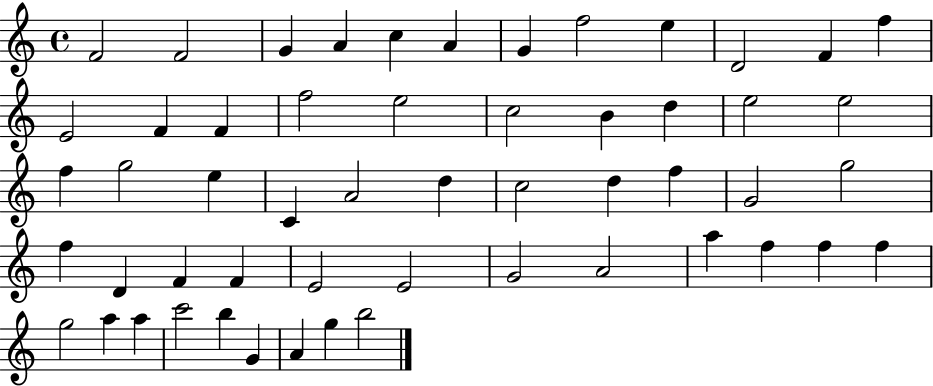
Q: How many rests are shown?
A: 0